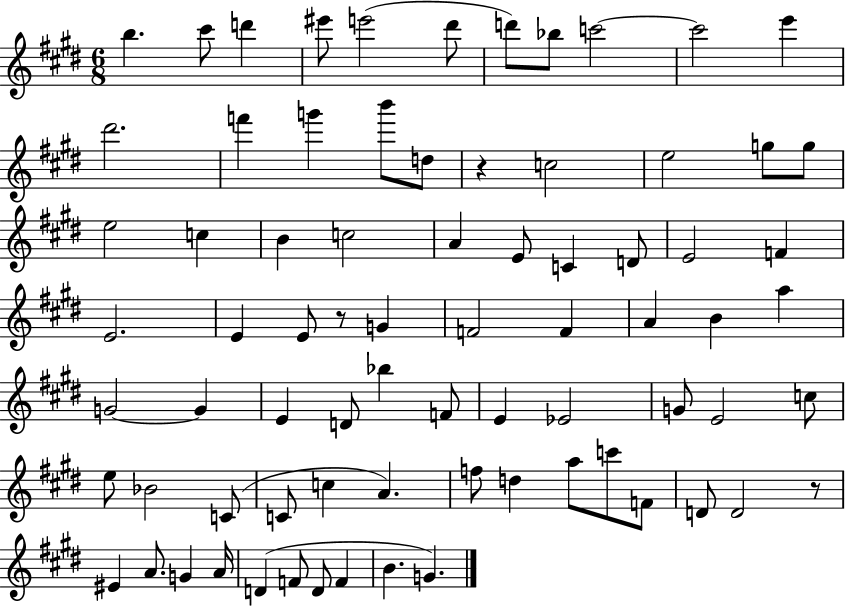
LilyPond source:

{
  \clef treble
  \numericTimeSignature
  \time 6/8
  \key e \major
  b''4. cis'''8 d'''4 | eis'''8 e'''2( dis'''8 | d'''8) bes''8 c'''2~ | c'''2 e'''4 | \break dis'''2. | f'''4 g'''4 b'''8 d''8 | r4 c''2 | e''2 g''8 g''8 | \break e''2 c''4 | b'4 c''2 | a'4 e'8 c'4 d'8 | e'2 f'4 | \break e'2. | e'4 e'8 r8 g'4 | f'2 f'4 | a'4 b'4 a''4 | \break g'2~ g'4 | e'4 d'8 bes''4 f'8 | e'4 ees'2 | g'8 e'2 c''8 | \break e''8 bes'2 c'8( | c'8 c''4 a'4.) | f''8 d''4 a''8 c'''8 f'8 | d'8 d'2 r8 | \break eis'4 a'8. g'4 a'16 | d'4( f'8 d'8 f'4 | b'4. g'4.) | \bar "|."
}